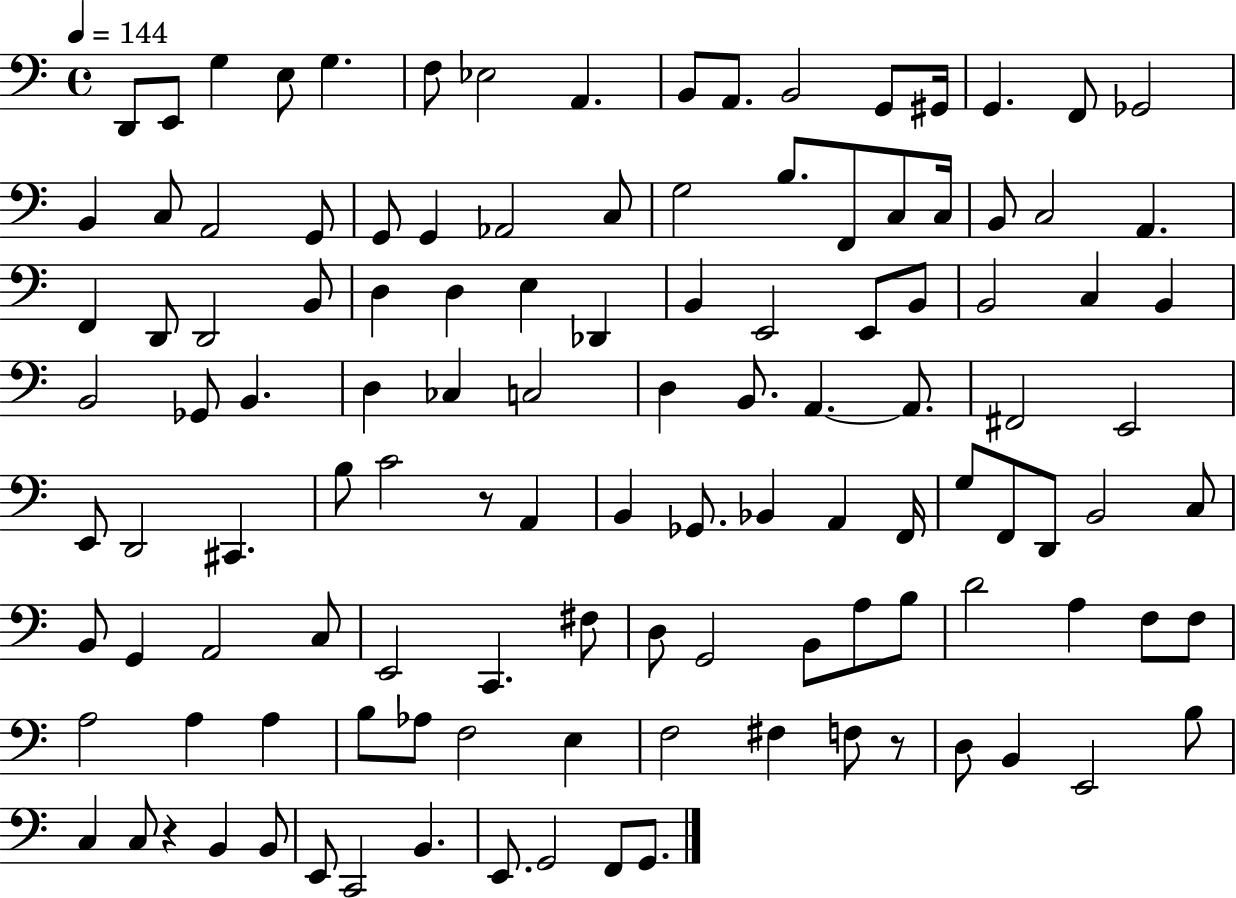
{
  \clef bass
  \time 4/4
  \defaultTimeSignature
  \key c \major
  \tempo 4 = 144
  d,8 e,8 g4 e8 g4. | f8 ees2 a,4. | b,8 a,8. b,2 g,8 gis,16 | g,4. f,8 ges,2 | \break b,4 c8 a,2 g,8 | g,8 g,4 aes,2 c8 | g2 b8. f,8 c8 c16 | b,8 c2 a,4. | \break f,4 d,8 d,2 b,8 | d4 d4 e4 des,4 | b,4 e,2 e,8 b,8 | b,2 c4 b,4 | \break b,2 ges,8 b,4. | d4 ces4 c2 | d4 b,8. a,4.~ a,8. | fis,2 e,2 | \break e,8 d,2 cis,4. | b8 c'2 r8 a,4 | b,4 ges,8. bes,4 a,4 f,16 | g8 f,8 d,8 b,2 c8 | \break b,8 g,4 a,2 c8 | e,2 c,4. fis8 | d8 g,2 b,8 a8 b8 | d'2 a4 f8 f8 | \break a2 a4 a4 | b8 aes8 f2 e4 | f2 fis4 f8 r8 | d8 b,4 e,2 b8 | \break c4 c8 r4 b,4 b,8 | e,8 c,2 b,4. | e,8. g,2 f,8 g,8. | \bar "|."
}